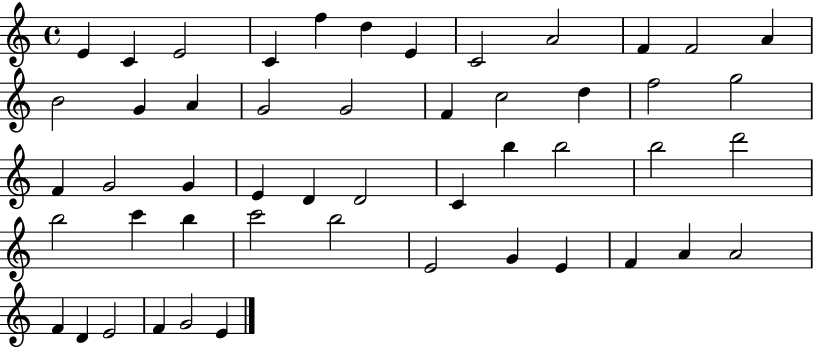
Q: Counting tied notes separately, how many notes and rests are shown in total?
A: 50